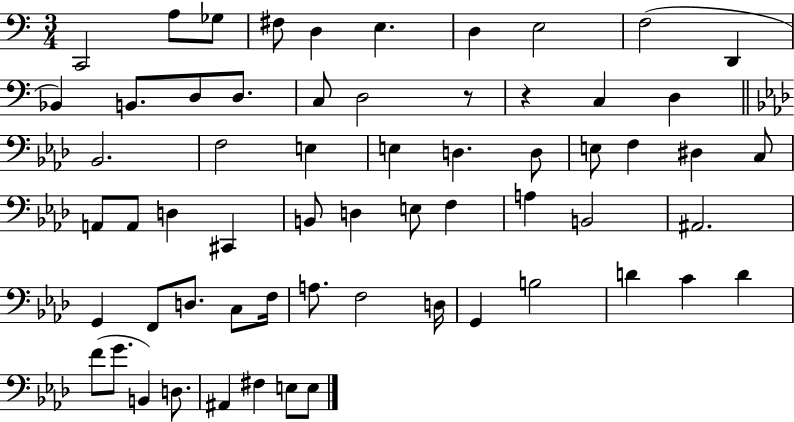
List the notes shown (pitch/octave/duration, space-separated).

C2/h A3/e Gb3/e F#3/e D3/q E3/q. D3/q E3/h F3/h D2/q Bb2/q B2/e. D3/e D3/e. C3/e D3/h R/e R/q C3/q D3/q Bb2/h. F3/h E3/q E3/q D3/q. D3/e E3/e F3/q D#3/q C3/e A2/e A2/e D3/q C#2/q B2/e D3/q E3/e F3/q A3/q B2/h A#2/h. G2/q F2/e D3/e. C3/e F3/s A3/e. F3/h D3/s G2/q B3/h D4/q C4/q D4/q F4/e G4/e. B2/q D3/e. A#2/q F#3/q E3/e E3/e